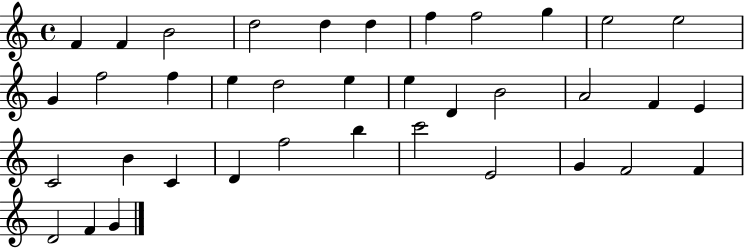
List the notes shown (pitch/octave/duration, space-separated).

F4/q F4/q B4/h D5/h D5/q D5/q F5/q F5/h G5/q E5/h E5/h G4/q F5/h F5/q E5/q D5/h E5/q E5/q D4/q B4/h A4/h F4/q E4/q C4/h B4/q C4/q D4/q F5/h B5/q C6/h E4/h G4/q F4/h F4/q D4/h F4/q G4/q